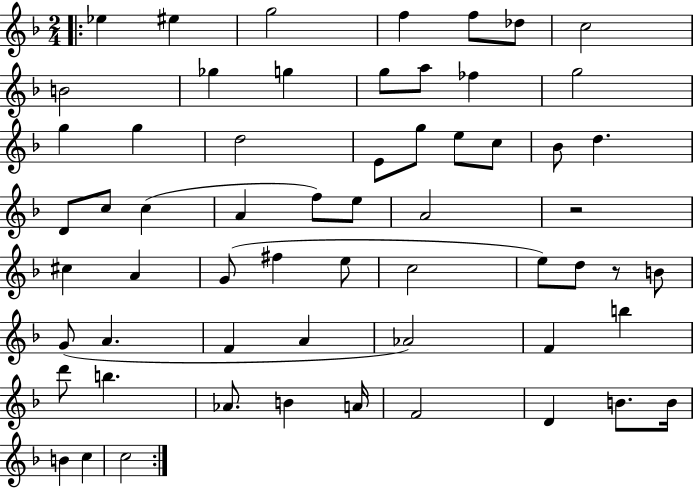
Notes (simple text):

Eb5/q E#5/q G5/h F5/q F5/e Db5/e C5/h B4/h Gb5/q G5/q G5/e A5/e Fb5/q G5/h G5/q G5/q D5/h E4/e G5/e E5/e C5/e Bb4/e D5/q. D4/e C5/e C5/q A4/q F5/e E5/e A4/h R/h C#5/q A4/q G4/e F#5/q E5/e C5/h E5/e D5/e R/e B4/e G4/e A4/q. F4/q A4/q Ab4/h F4/q B5/q D6/e B5/q. Ab4/e. B4/q A4/s F4/h D4/q B4/e. B4/s B4/q C5/q C5/h